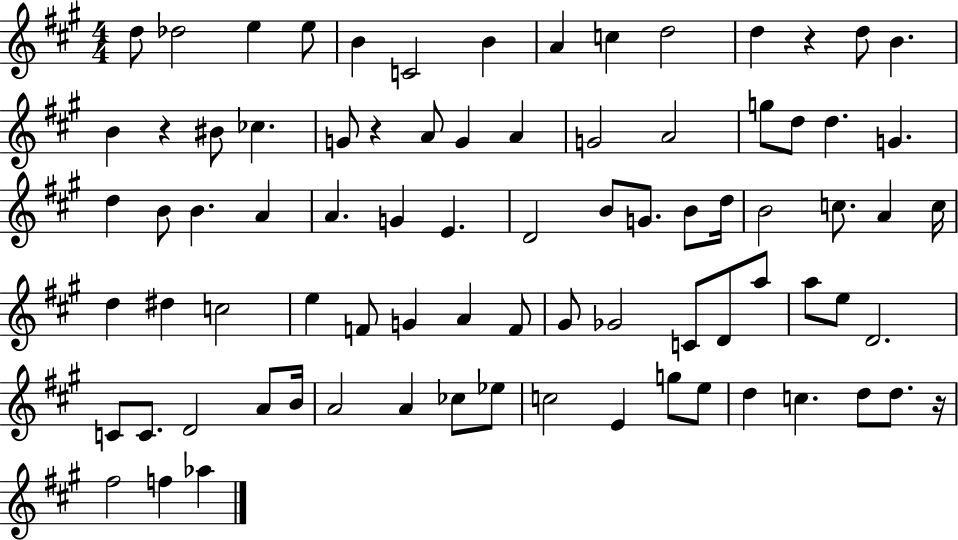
D5/e Db5/h E5/q E5/e B4/q C4/h B4/q A4/q C5/q D5/h D5/q R/q D5/e B4/q. B4/q R/q B#4/e Cb5/q. G4/e R/q A4/e G4/q A4/q G4/h A4/h G5/e D5/e D5/q. G4/q. D5/q B4/e B4/q. A4/q A4/q. G4/q E4/q. D4/h B4/e G4/e. B4/e D5/s B4/h C5/e. A4/q C5/s D5/q D#5/q C5/h E5/q F4/e G4/q A4/q F4/e G#4/e Gb4/h C4/e D4/e A5/e A5/e E5/e D4/h. C4/e C4/e. D4/h A4/e B4/s A4/h A4/q Cb5/e Eb5/e C5/h E4/q G5/e E5/e D5/q C5/q. D5/e D5/e. R/s F#5/h F5/q Ab5/q